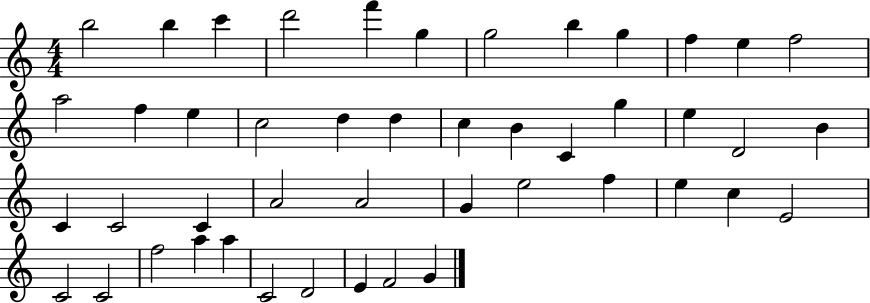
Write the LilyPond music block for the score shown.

{
  \clef treble
  \numericTimeSignature
  \time 4/4
  \key c \major
  b''2 b''4 c'''4 | d'''2 f'''4 g''4 | g''2 b''4 g''4 | f''4 e''4 f''2 | \break a''2 f''4 e''4 | c''2 d''4 d''4 | c''4 b'4 c'4 g''4 | e''4 d'2 b'4 | \break c'4 c'2 c'4 | a'2 a'2 | g'4 e''2 f''4 | e''4 c''4 e'2 | \break c'2 c'2 | f''2 a''4 a''4 | c'2 d'2 | e'4 f'2 g'4 | \break \bar "|."
}